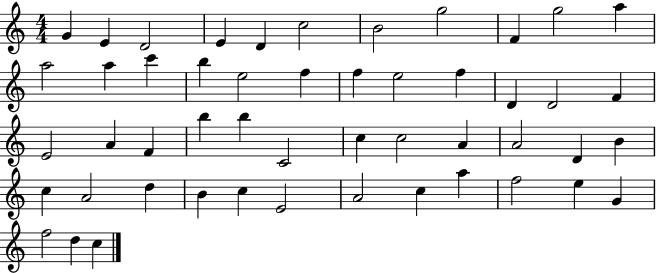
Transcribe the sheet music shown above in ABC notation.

X:1
T:
M:4/4
L:1/8
K:C
G2 E2 D4 | E2 D2 c4 | B4 g4 | F2 g4 a2 |
a4 a2 c'2 | b2 e4 f2 | f2 e4 f2 | D2 D4 F2 |
E4 A2 F2 | b2 b2 C4 | c2 c4 A2 | A4 D2 B2 |
c2 A4 d2 | B2 c2 E4 | A4 c2 a2 | f4 e2 G2 |
f4 d2 c2 |]